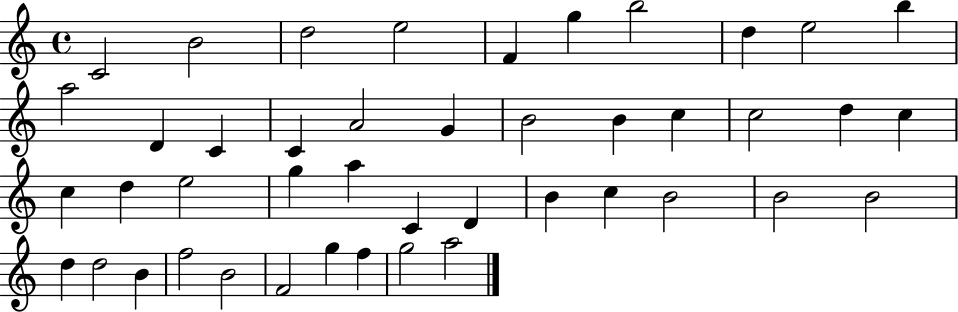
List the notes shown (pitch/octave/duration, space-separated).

C4/h B4/h D5/h E5/h F4/q G5/q B5/h D5/q E5/h B5/q A5/h D4/q C4/q C4/q A4/h G4/q B4/h B4/q C5/q C5/h D5/q C5/q C5/q D5/q E5/h G5/q A5/q C4/q D4/q B4/q C5/q B4/h B4/h B4/h D5/q D5/h B4/q F5/h B4/h F4/h G5/q F5/q G5/h A5/h